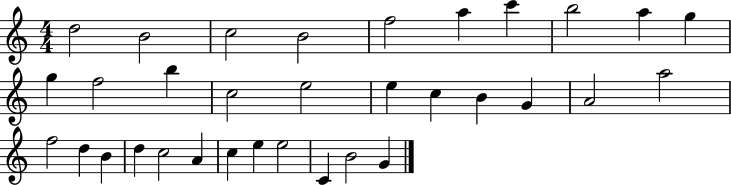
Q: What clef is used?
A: treble